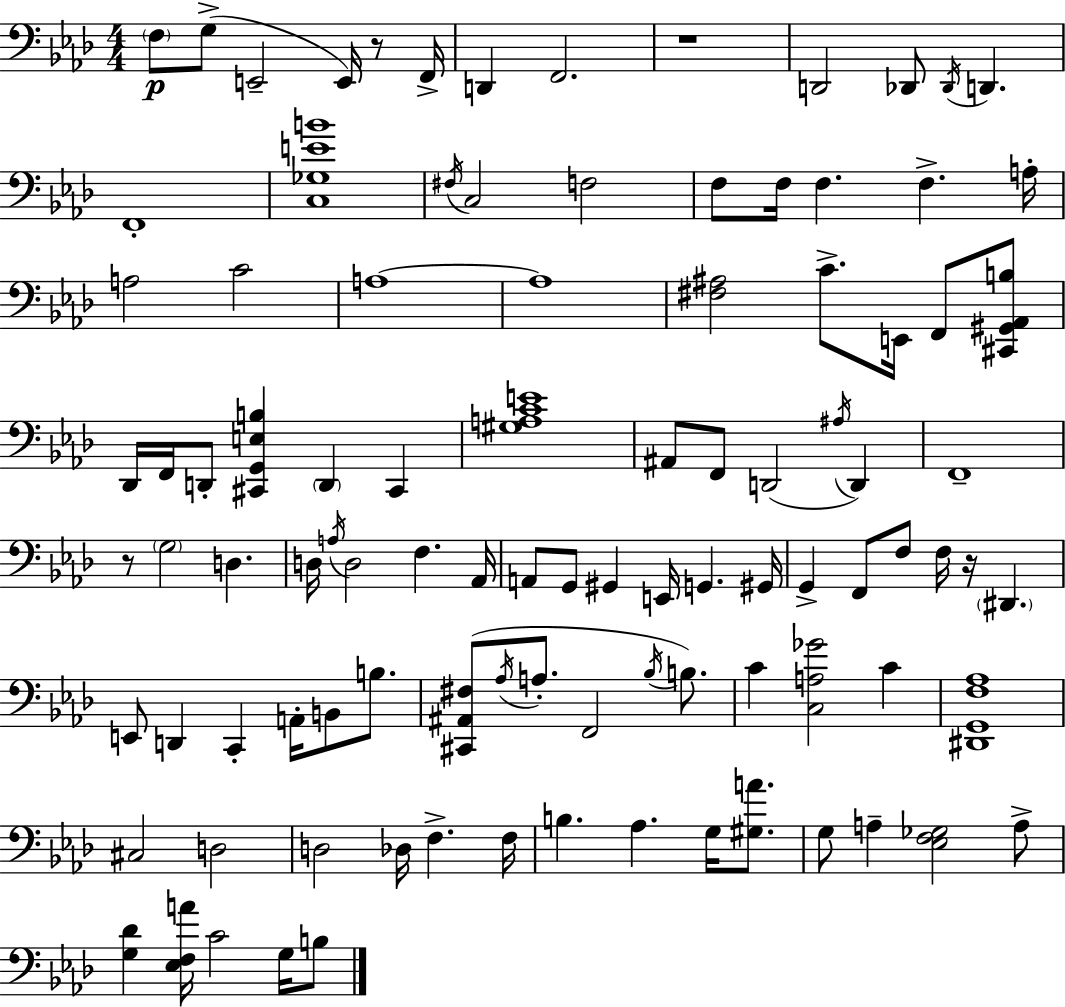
{
  \clef bass
  \numericTimeSignature
  \time 4/4
  \key f \minor
  \parenthesize f8\p g8->( e,2-- e,16) r8 f,16-> | d,4 f,2. | r1 | d,2 des,8 \acciaccatura { des,16 } d,4. | \break f,1-. | <c ges e' b'>1 | \acciaccatura { fis16 } c2 f2 | f8 f16 f4. f4.-> a16-. | \break a2 c'2 | a1~ | a1 | <fis ais>2 c'8.-> e,16 f,8 <cis, gis, aes, b>8 | \break des,16 f,16 d,8-. <cis, g, e b>4 \parenthesize d,4 cis,4 | <gis a c' e'>1 | ais,8 f,8 d,2( \acciaccatura { ais16 } d,4) | f,1-- | \break r8 \parenthesize g2 d4. | d16 \acciaccatura { a16 } d2 f4. aes,16 | a,8 g,8 gis,4 e,16 g,4. gis,16 | g,4-> f,8 f8 f16 r16 \parenthesize dis,4. | \break e,8 d,4 c,4-. a,16-. b,8 b8. | <cis, ais, fis>8( \acciaccatura { aes16 } a8.-. f,2 \acciaccatura { bes16 }) b8. | c'4 <c a ges'>2 c'4 | <dis, g, f aes>1 | \break cis2 d2 | d2 des16 f4.-> f16 | b4. aes4. g16 <gis a'>8. | g8 a4-- <ees f ges>2 a8-> | \break <g des'>4 <ees f a'>16 c'2 g16 b8 | \bar "|."
}